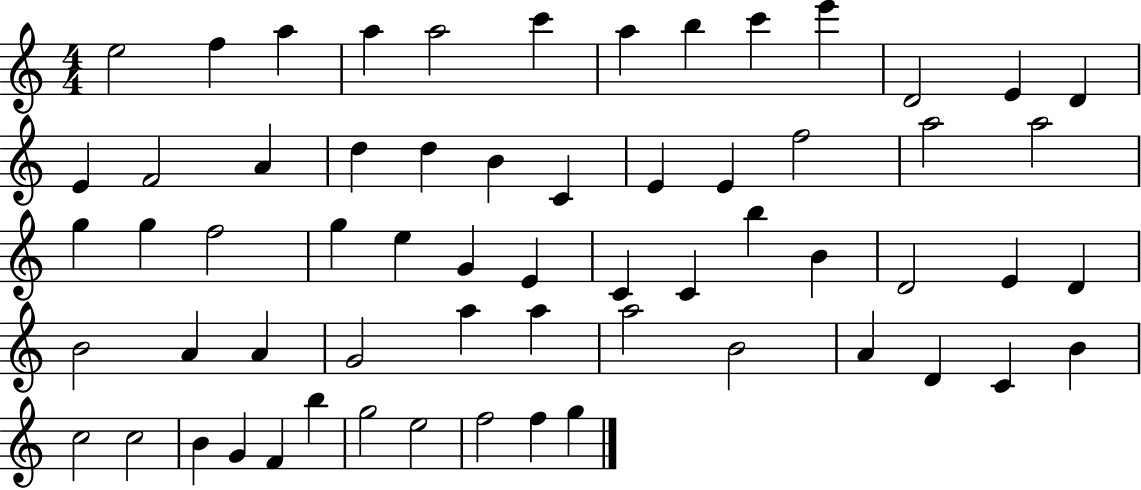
{
  \clef treble
  \numericTimeSignature
  \time 4/4
  \key c \major
  e''2 f''4 a''4 | a''4 a''2 c'''4 | a''4 b''4 c'''4 e'''4 | d'2 e'4 d'4 | \break e'4 f'2 a'4 | d''4 d''4 b'4 c'4 | e'4 e'4 f''2 | a''2 a''2 | \break g''4 g''4 f''2 | g''4 e''4 g'4 e'4 | c'4 c'4 b''4 b'4 | d'2 e'4 d'4 | \break b'2 a'4 a'4 | g'2 a''4 a''4 | a''2 b'2 | a'4 d'4 c'4 b'4 | \break c''2 c''2 | b'4 g'4 f'4 b''4 | g''2 e''2 | f''2 f''4 g''4 | \break \bar "|."
}